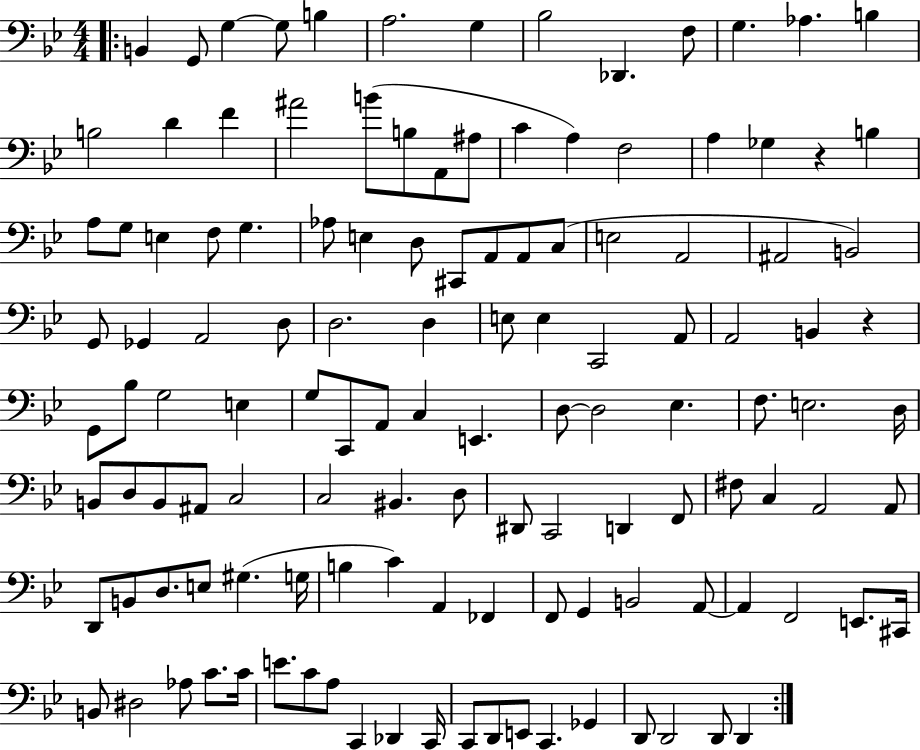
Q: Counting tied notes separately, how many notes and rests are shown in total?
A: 126